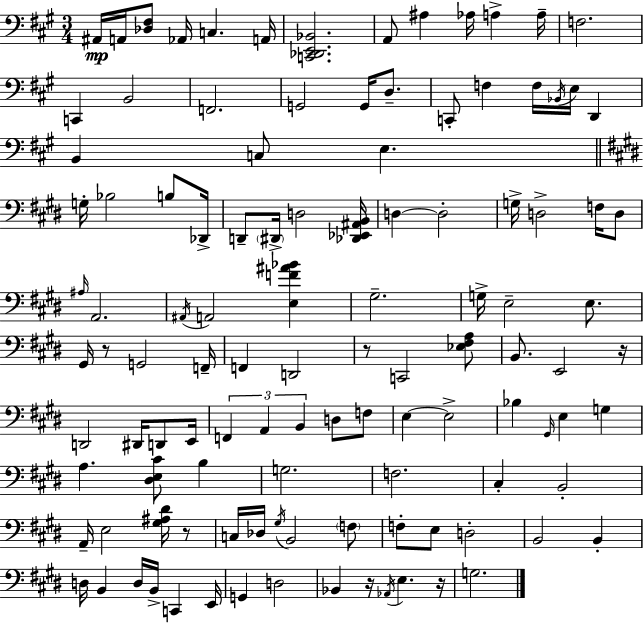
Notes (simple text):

A#2/s A2/s [Db3,F#3]/e Ab2/s C3/q. A2/s [C2,Db2,E2,Bb2]/h. A2/e A#3/q Ab3/s A3/q A3/s F3/h. C2/q B2/h F2/h. G2/h G2/s D3/e. C2/e F3/q F3/s {Bb2/s} E3/s D2/q B2/q C3/e E3/q. G3/s Bb3/h B3/e Db2/s D2/e D#2/s D3/h [Db2,Eb2,A#2,B2]/s D3/q D3/h G3/s D3/h F3/s D3/e {A#3/s} A2/h. {A#2/s} A2/h [E3,F4,A#4,Bb4]/q G#3/h. G3/s E3/h E3/e. G#2/s R/e G2/h F2/s F2/q D2/h R/e C2/h [Eb3,F#3,A3]/e B2/e. E2/h R/s D2/h D#2/s D2/e E2/s 3(F2/q A2/q B2/q) D3/e F3/e E3/q E3/h Bb3/q {G#2/s} E3/q G3/q A3/q. [D#3,E3,C#4]/e B3/q G3/h. F3/h. C#3/q B2/h A2/s E3/h [G#3,A#3,D#4]/s R/e C3/s Db3/s {G#3/s} B2/h F3/e F3/e E3/e D3/h B2/h B2/q D3/s B2/q D3/s B2/s C2/q E2/s G2/q D3/h Bb2/q R/s {Ab2/s} E3/q. R/s G3/h.